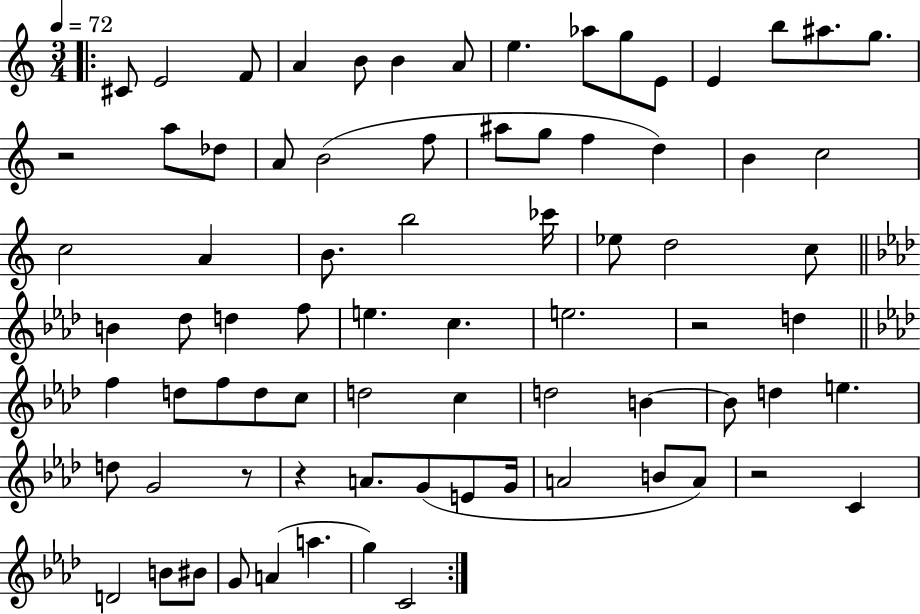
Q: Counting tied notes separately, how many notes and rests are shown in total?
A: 77